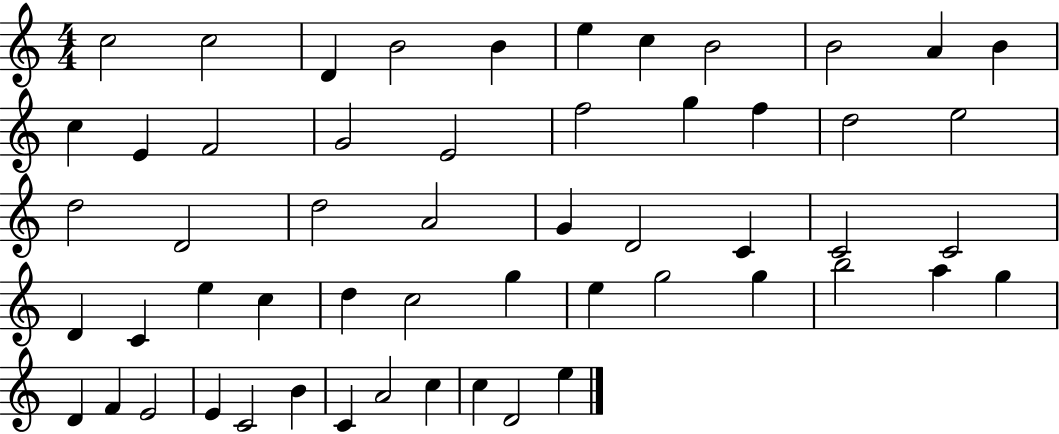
{
  \clef treble
  \numericTimeSignature
  \time 4/4
  \key c \major
  c''2 c''2 | d'4 b'2 b'4 | e''4 c''4 b'2 | b'2 a'4 b'4 | \break c''4 e'4 f'2 | g'2 e'2 | f''2 g''4 f''4 | d''2 e''2 | \break d''2 d'2 | d''2 a'2 | g'4 d'2 c'4 | c'2 c'2 | \break d'4 c'4 e''4 c''4 | d''4 c''2 g''4 | e''4 g''2 g''4 | b''2 a''4 g''4 | \break d'4 f'4 e'2 | e'4 c'2 b'4 | c'4 a'2 c''4 | c''4 d'2 e''4 | \break \bar "|."
}